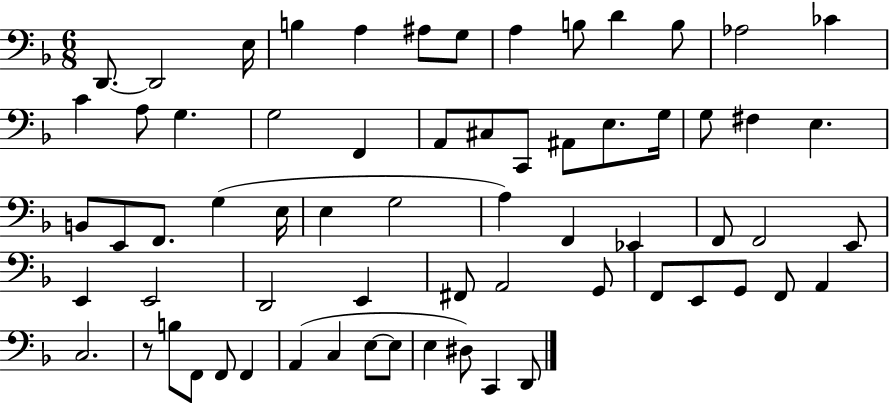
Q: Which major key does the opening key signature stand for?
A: F major